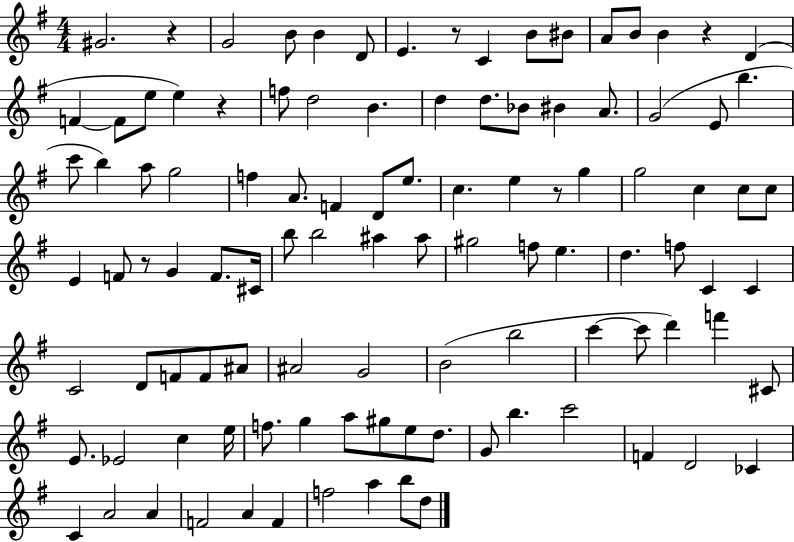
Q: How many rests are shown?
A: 6